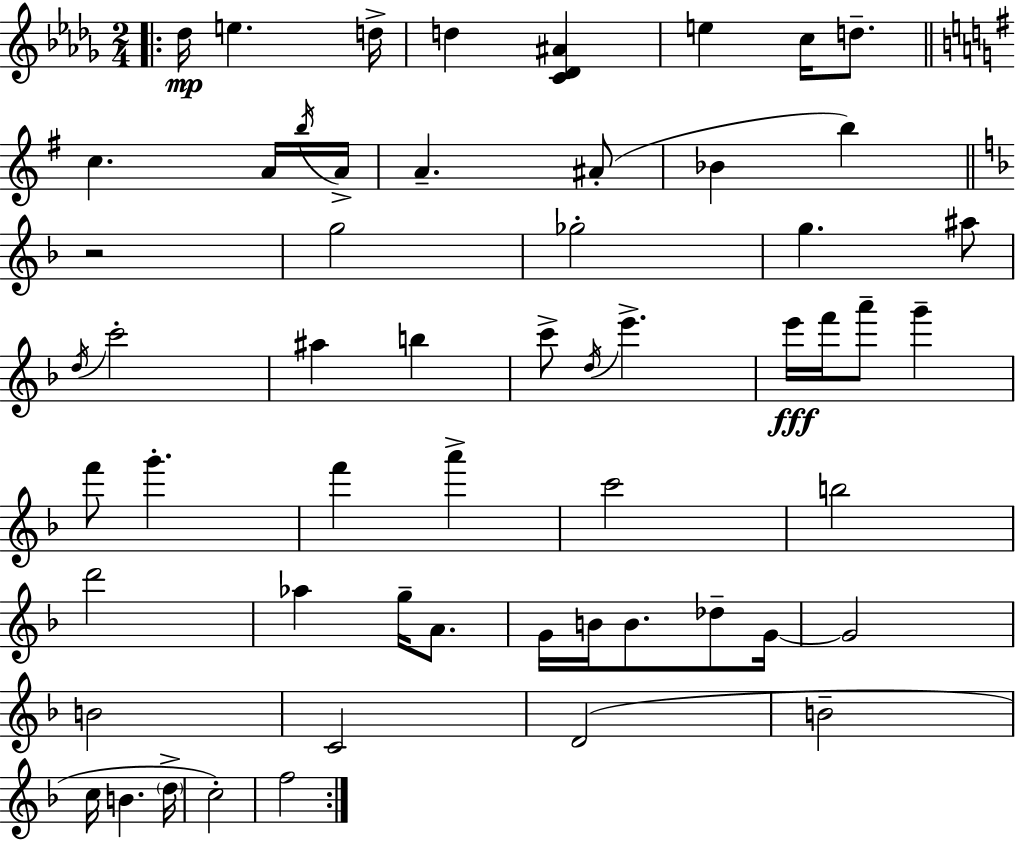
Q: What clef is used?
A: treble